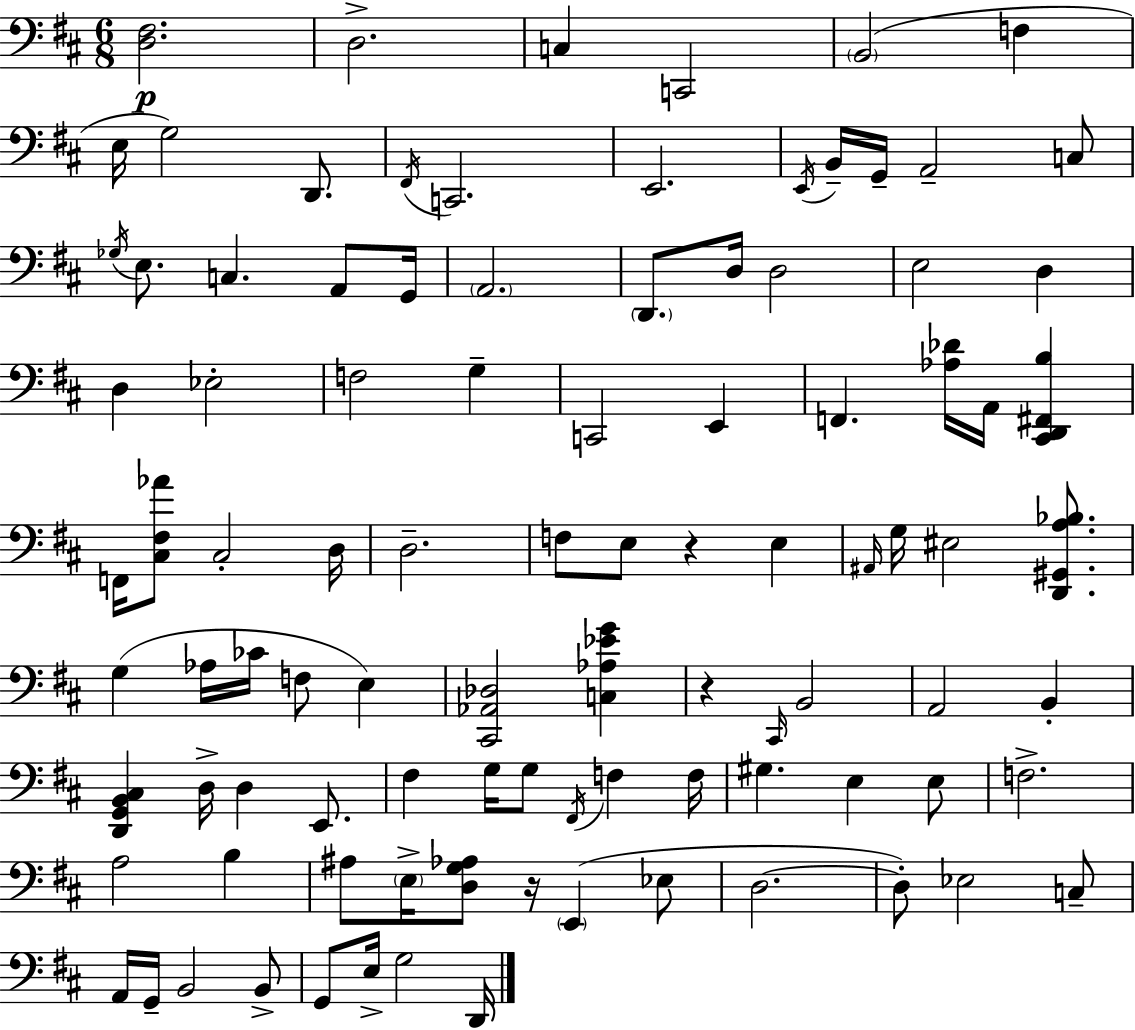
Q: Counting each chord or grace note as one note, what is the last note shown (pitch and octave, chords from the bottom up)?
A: D2